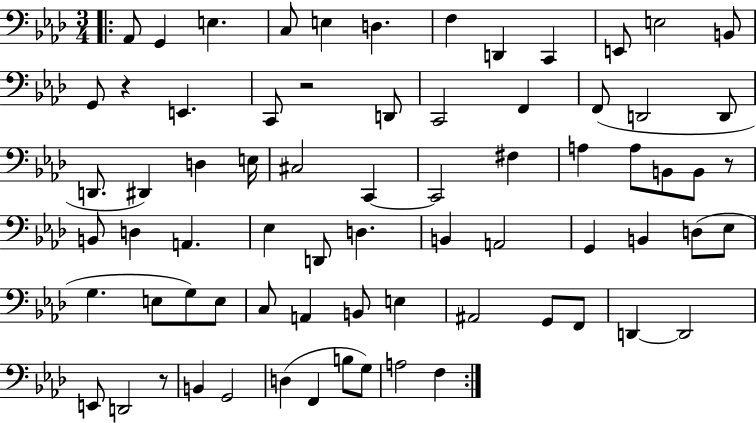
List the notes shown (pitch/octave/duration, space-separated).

Ab2/e G2/q E3/q. C3/e E3/q D3/q. F3/q D2/q C2/q E2/e E3/h B2/e G2/e R/q E2/q. C2/e R/h D2/e C2/h F2/q F2/e D2/h D2/e D2/e. D#2/q D3/q E3/s C#3/h C2/q C2/h F#3/q A3/q A3/e B2/e B2/e R/e B2/e D3/q A2/q. Eb3/q D2/e D3/q. B2/q A2/h G2/q B2/q D3/e Eb3/e G3/q. E3/e G3/e E3/e C3/e A2/q B2/e E3/q A#2/h G2/e F2/e D2/q D2/h E2/e D2/h R/e B2/q G2/h D3/q F2/q B3/e G3/e A3/h F3/q